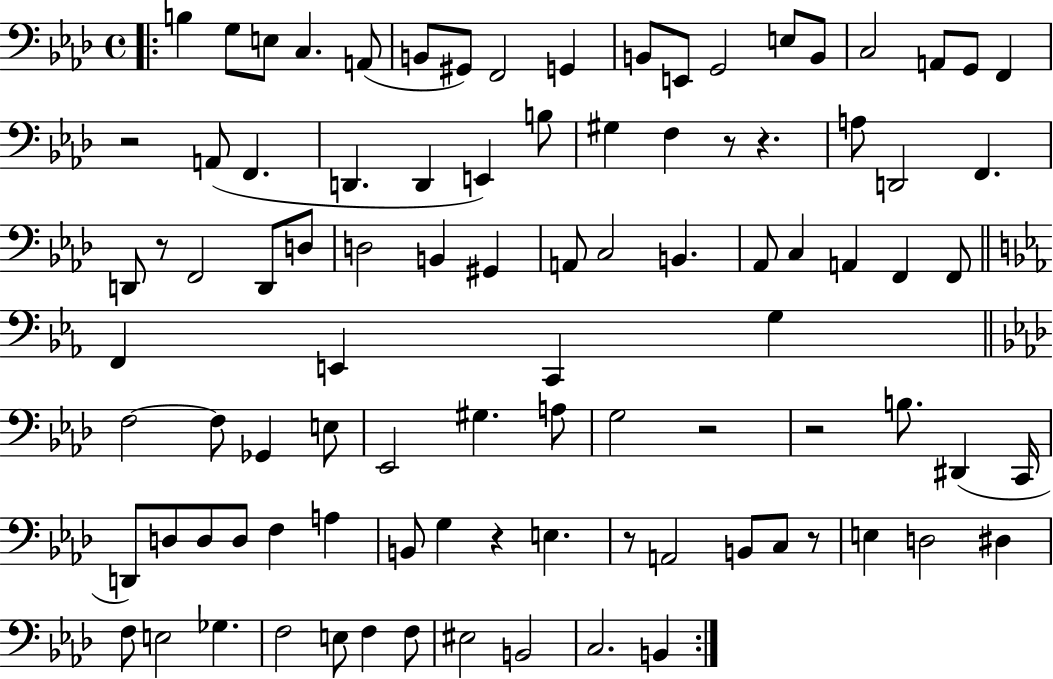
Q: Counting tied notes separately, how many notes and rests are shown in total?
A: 94